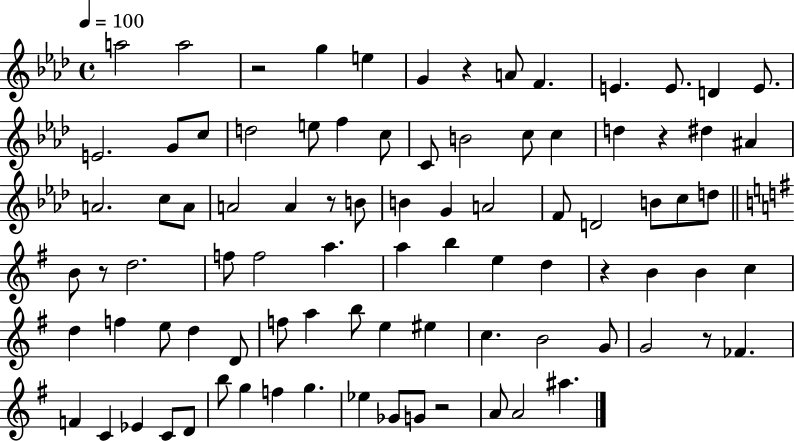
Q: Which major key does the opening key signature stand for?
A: Ab major